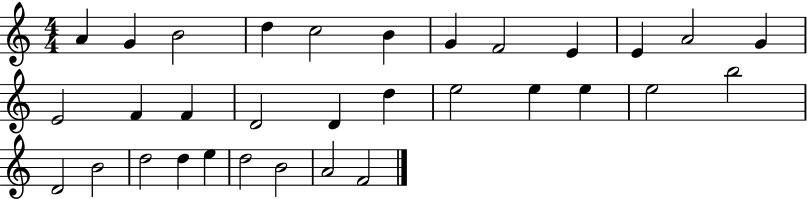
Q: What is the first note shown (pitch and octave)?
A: A4